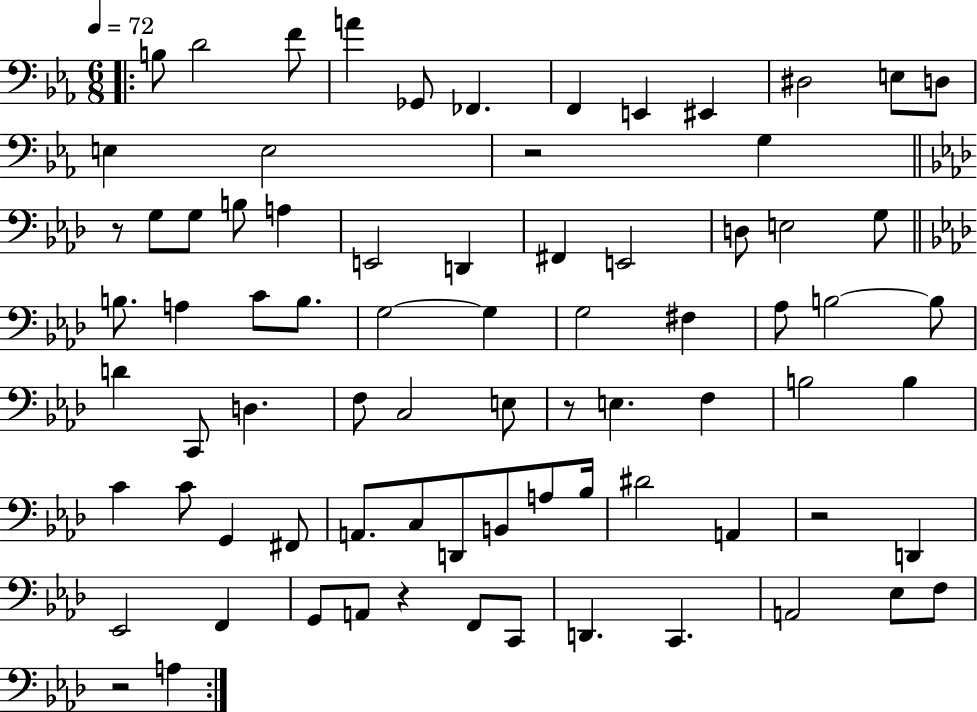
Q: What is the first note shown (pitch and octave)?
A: B3